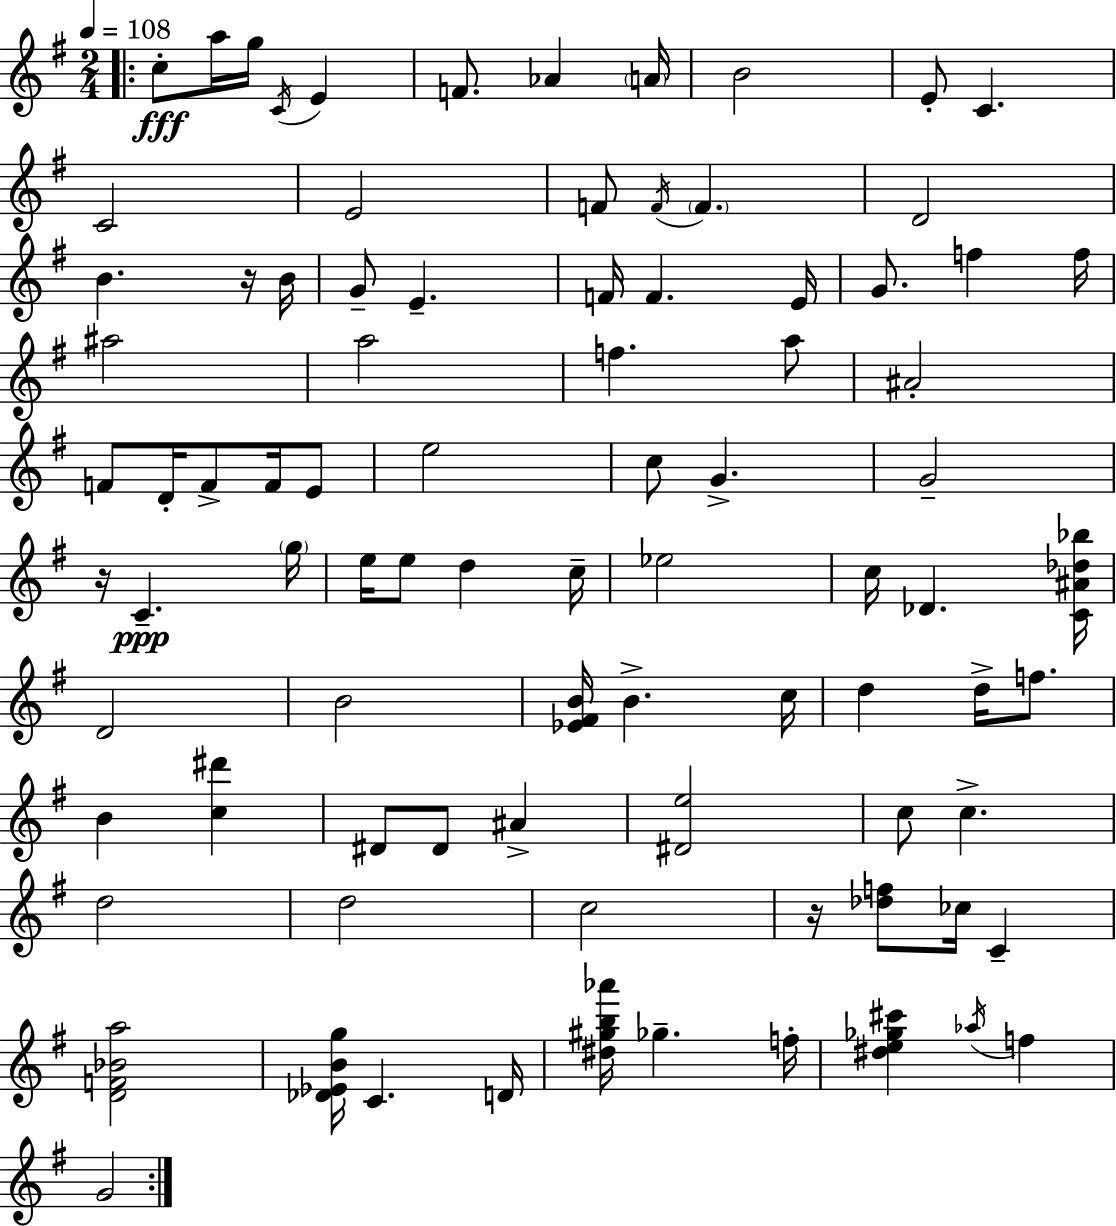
C5/e A5/s G5/s {C4/s} E4/q F4/e. Ab4/q A4/s B4/h E4/e C4/q. C4/h E4/h F4/e {F4/s} F4/q. D4/h B4/q. R/s B4/s G4/e E4/q. F4/s F4/q. E4/s G4/e. F5/q F5/s A#5/h A5/h F5/q. A5/e A#4/h F4/e D4/s F4/e F4/s E4/e E5/h C5/e G4/q. G4/h R/s C4/q. G5/s E5/s E5/e D5/q C5/s Eb5/h C5/s Db4/q. [C4,A#4,Db5,Bb5]/s D4/h B4/h [Eb4,F#4,B4]/s B4/q. C5/s D5/q D5/s F5/e. B4/q [C5,D#6]/q D#4/e D#4/e A#4/q [D#4,E5]/h C5/e C5/q. D5/h D5/h C5/h R/s [Db5,F5]/e Cb5/s C4/q [D4,F4,Bb4,A5]/h [Db4,Eb4,B4,G5]/s C4/q. D4/s [D#5,G#5,B5,Ab6]/s Gb5/q. F5/s [D#5,E5,Gb5,C#6]/q {Ab5/s} F5/q G4/h